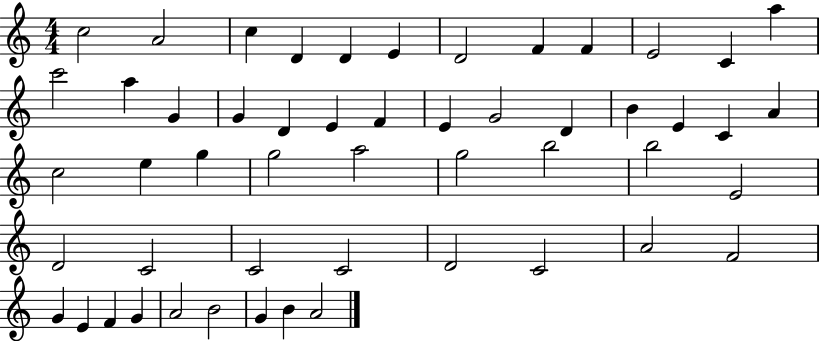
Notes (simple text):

C5/h A4/h C5/q D4/q D4/q E4/q D4/h F4/q F4/q E4/h C4/q A5/q C6/h A5/q G4/q G4/q D4/q E4/q F4/q E4/q G4/h D4/q B4/q E4/q C4/q A4/q C5/h E5/q G5/q G5/h A5/h G5/h B5/h B5/h E4/h D4/h C4/h C4/h C4/h D4/h C4/h A4/h F4/h G4/q E4/q F4/q G4/q A4/h B4/h G4/q B4/q A4/h